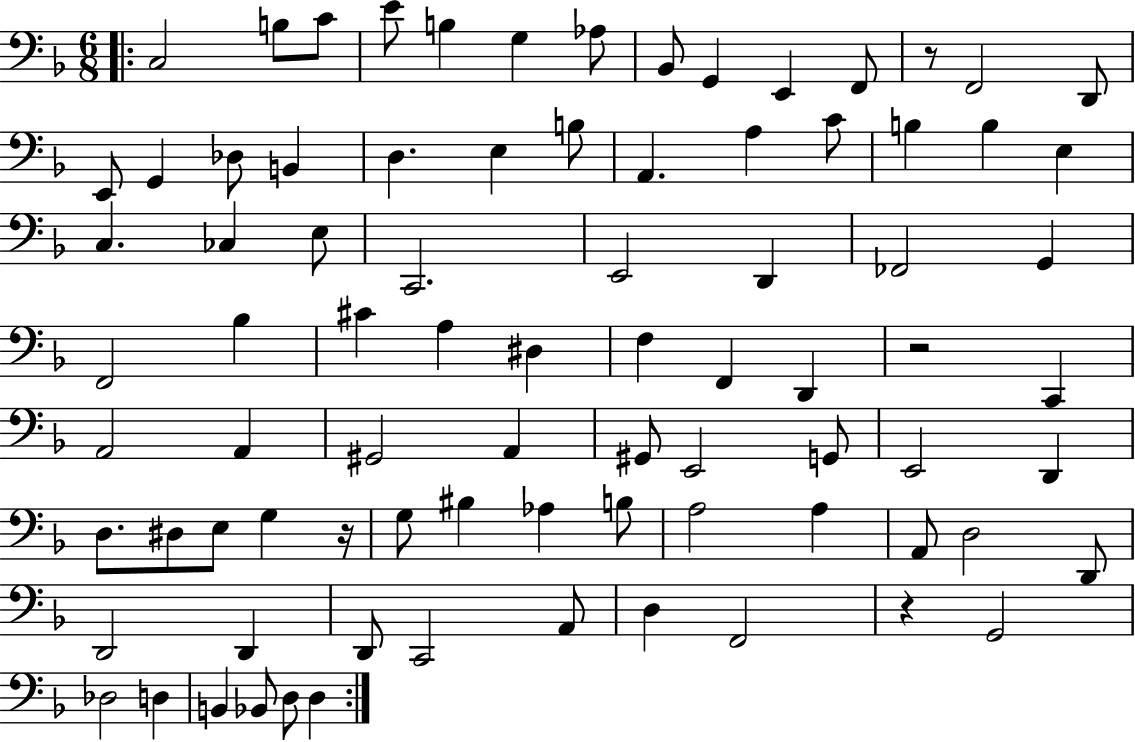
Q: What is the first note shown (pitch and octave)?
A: C3